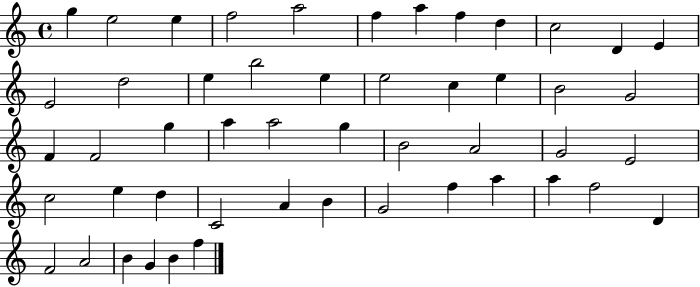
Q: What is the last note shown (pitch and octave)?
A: F5